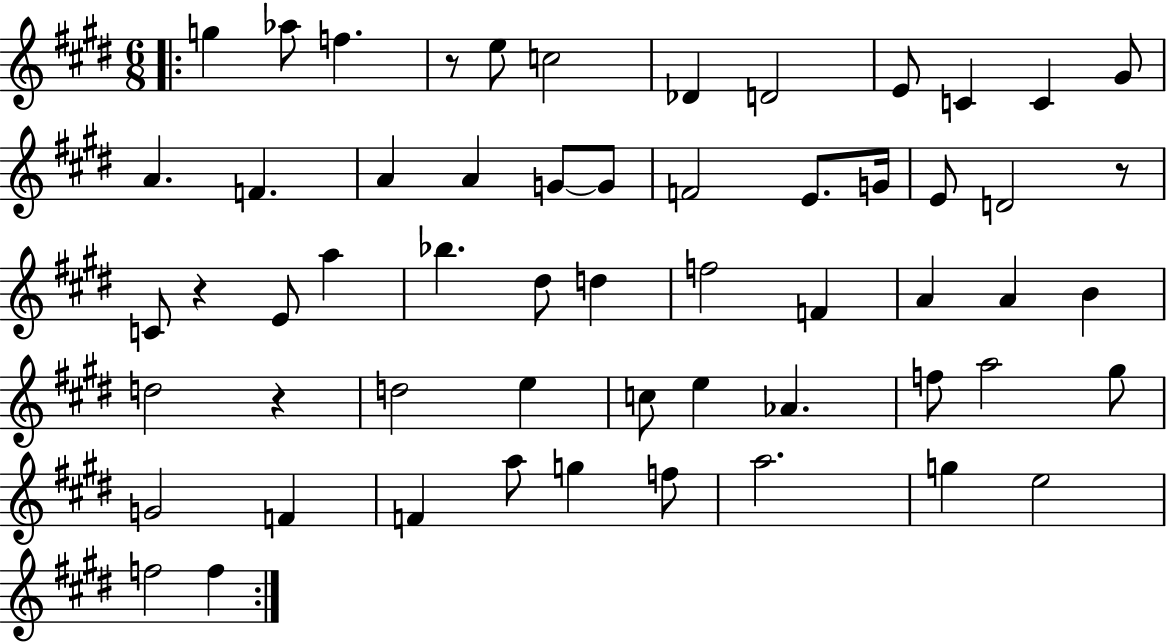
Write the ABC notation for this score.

X:1
T:
M:6/8
L:1/8
K:E
|: =g2 _a =f3 | z e =c4 | _D2 =D4 | E =C2 =C2 G |
A3 =F3 | A2 A2 =G- =G | =F4 E3/2 =G/2 | E =D4 z |
=C z2 E a2 | _b3 d =d2 | =f4 =F2 | A2 A2 B2 |
=d4 z2 | =d4 e2 | =c e2 _A3 | =f a4 g |
=G4 =F2 | =F2 a =g2 =f | a6 | =g2 e4 |
=f4 =f2 :|